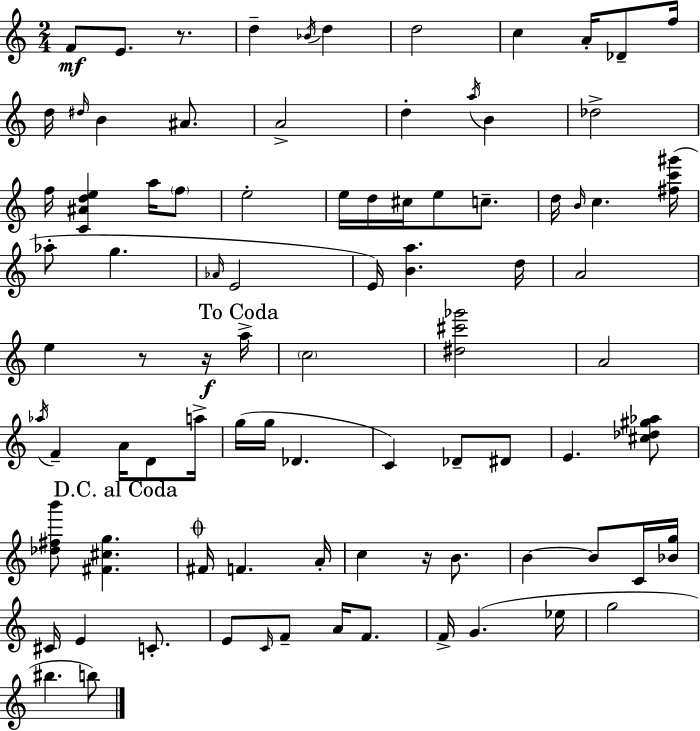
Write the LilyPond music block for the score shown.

{
  \clef treble
  \numericTimeSignature
  \time 2/4
  \key a \minor
  f'8\mf e'8. r8. | d''4-- \acciaccatura { bes'16 } d''4 | d''2 | c''4 a'16-. des'8-- f''16 | \break d''16 \grace { dis''16 } b'4 ais'8. | a'2-> | d''4-. \acciaccatura { a''16 } b'4 | des''2-> | \break f''16 <c' ais' d'' e''>4 a''16 \parenthesize f''8 | e''2-. | e''16 d''16 cis''16 e''8 c''8.-- | d''16 \grace { b'16 } c''4. <fis'' c''' gis'''>16( | \break aes''8-. g''4. | \grace { aes'16 } e'2 | e'16) <b' a''>4. d''16 | a'2 | \break e''4 r8 r16\f a''16-> | \once \override Score.RehearsalMark.break-visibility = #begin-of-line-invisible \once \override Score.RehearsalMark.self-alignment-X = #RIGHT \mark "To Coda" \parenthesize c''2 | <dis'' cis''' ges'''>2 | a'2 | \break \acciaccatura { aes''16 } f'4-- a'16 d'8 a''16-> | g''16( g''16 des'4. | c'4) des'8-- dis'8 | e'4. <cis'' des'' gis'' aes''>8 | \break <des'' fis'' b'''>8 <fis' cis'' g''>4. | \once \override Score.RehearsalMark.break-visibility = #begin-of-line-invisible \once \override Score.RehearsalMark.self-alignment-X = #RIGHT \mark "D.C. al Coda" <>^\markup { \musicglyph "scripts.coda" } fis'16 f'4. a'16-. | c''4 r16 b'8. | b'4~ b'8 c'16 <bes' g''>16 | \break cis'16 e'4 c'8.-. | e'8 \grace { c'16 } f'8-- a'16 f'8. | f'16-> g'4.( ees''16 | g''2 | \break bis''4. b''8) | \bar "|."
}